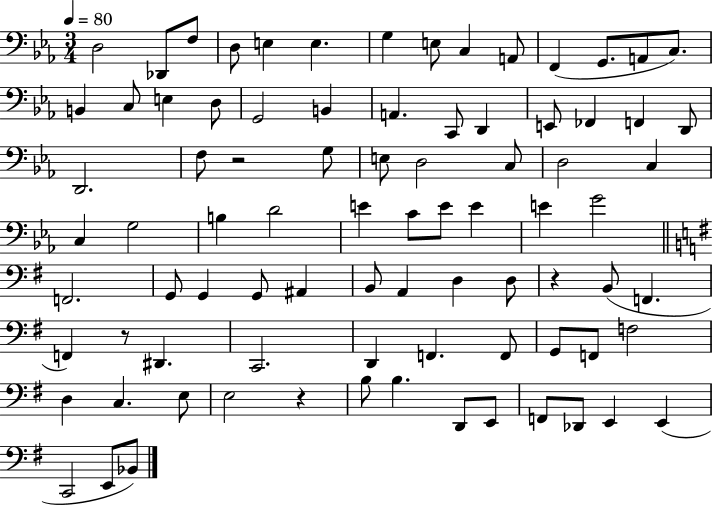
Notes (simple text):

D3/h Db2/e F3/e D3/e E3/q E3/q. G3/q E3/e C3/q A2/e F2/q G2/e. A2/e C3/e. B2/q C3/e E3/q D3/e G2/h B2/q A2/q. C2/e D2/q E2/e Fb2/q F2/q D2/e D2/h. F3/e R/h G3/e E3/e D3/h C3/e D3/h C3/q C3/q G3/h B3/q D4/h E4/q C4/e E4/e E4/q E4/q G4/h F2/h. G2/e G2/q G2/e A#2/q B2/e A2/q D3/q D3/e R/q B2/e F2/q. F2/q R/e D#2/q. C2/h. D2/q F2/q. F2/e G2/e F2/e F3/h D3/q C3/q. E3/e E3/h R/q B3/e B3/q. D2/e E2/e F2/e Db2/e E2/q E2/q C2/h E2/e Bb2/e